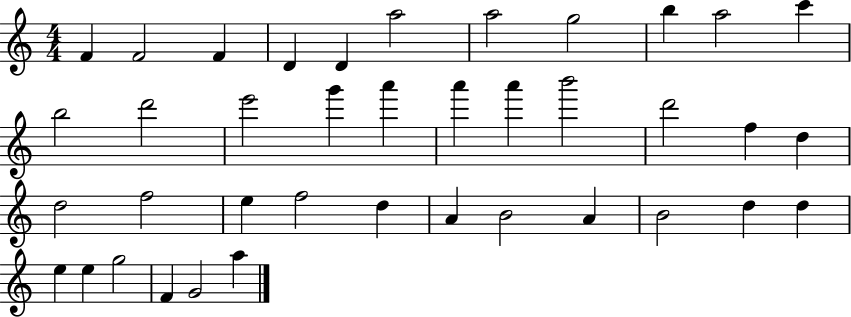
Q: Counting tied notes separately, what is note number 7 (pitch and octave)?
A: A5